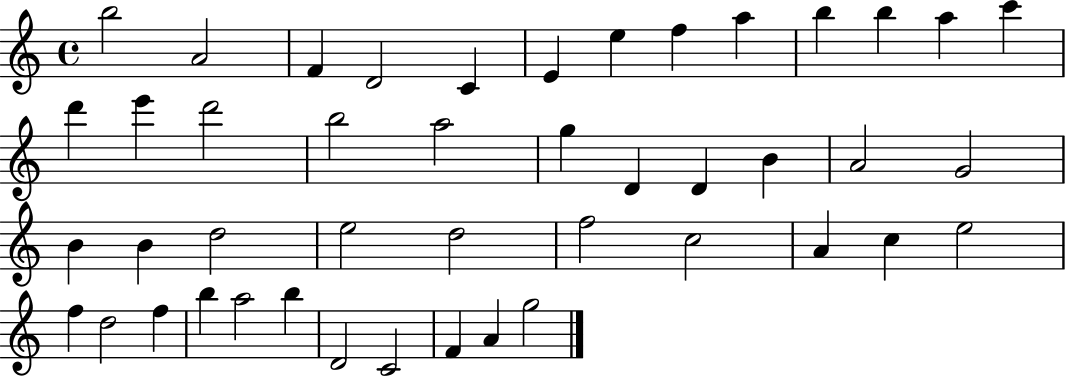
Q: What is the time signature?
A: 4/4